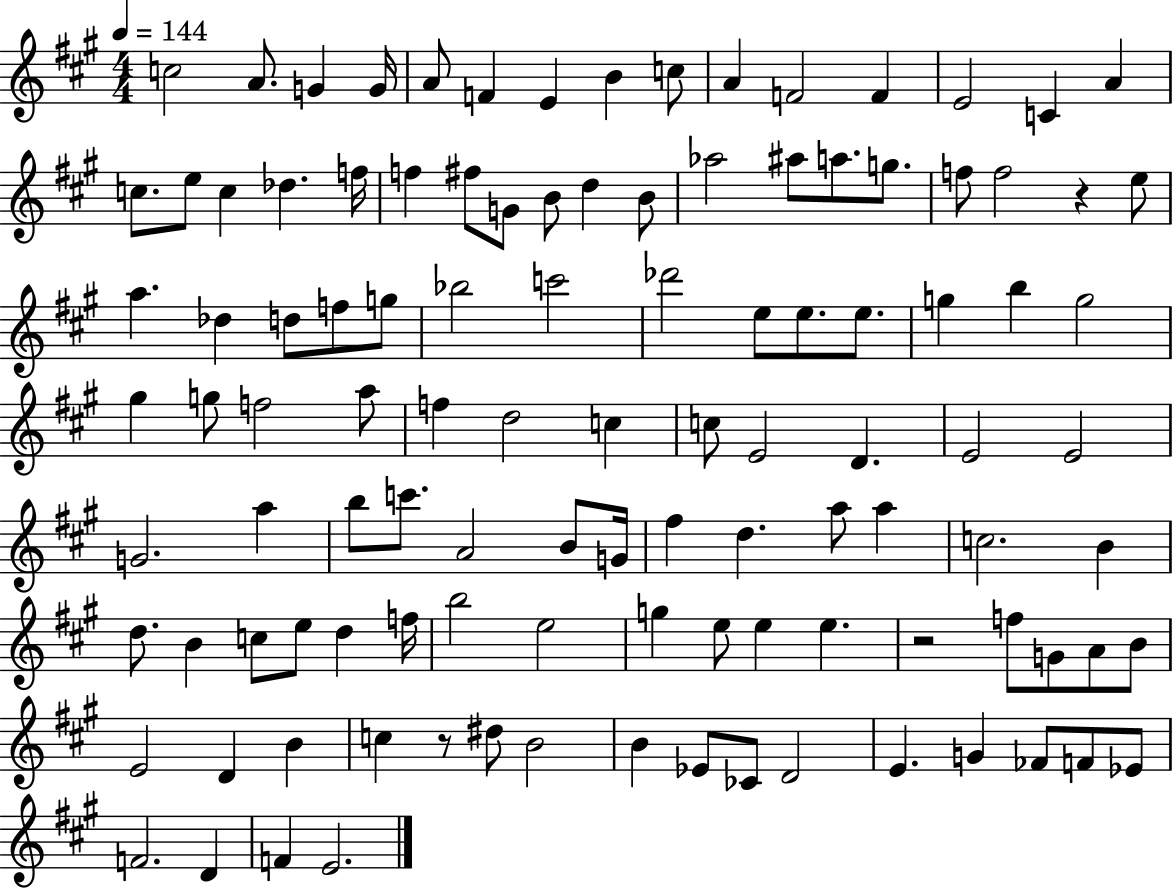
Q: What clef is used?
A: treble